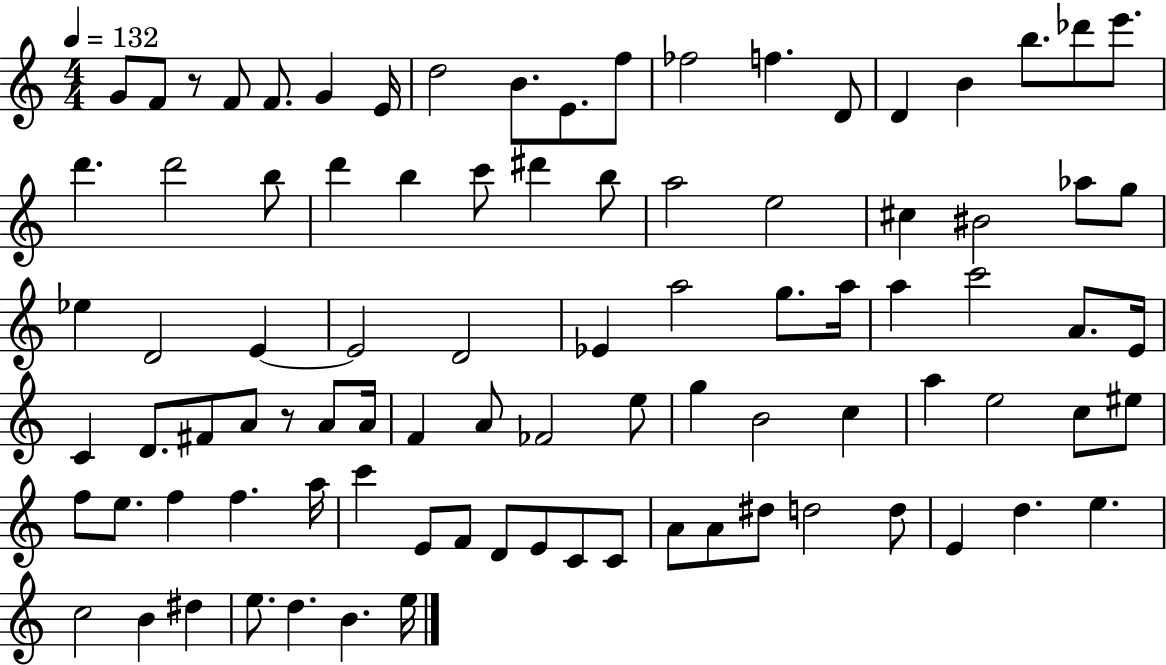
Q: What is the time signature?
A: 4/4